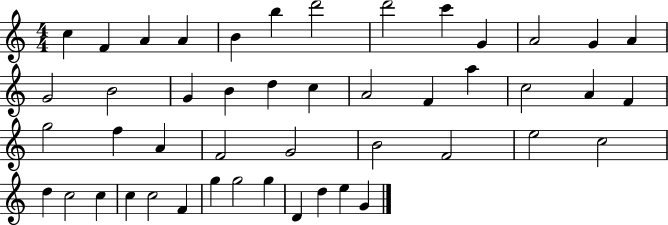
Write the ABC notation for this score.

X:1
T:
M:4/4
L:1/8
K:C
c2 F2 A2 A2 | B2 b2 d'4 | d'4 c'2 G2 | A4 G2 A2 |
G4 B4 | G2 B2 d2 c2 | A4 F2 a2 | c4 A2 F2 |
g4 f2 A2 | F4 G4 | B4 F4 | e4 c4 |
d2 c4 c2 | c2 c4 F2 | g2 g4 g2 | D2 d2 e2 G2 |]